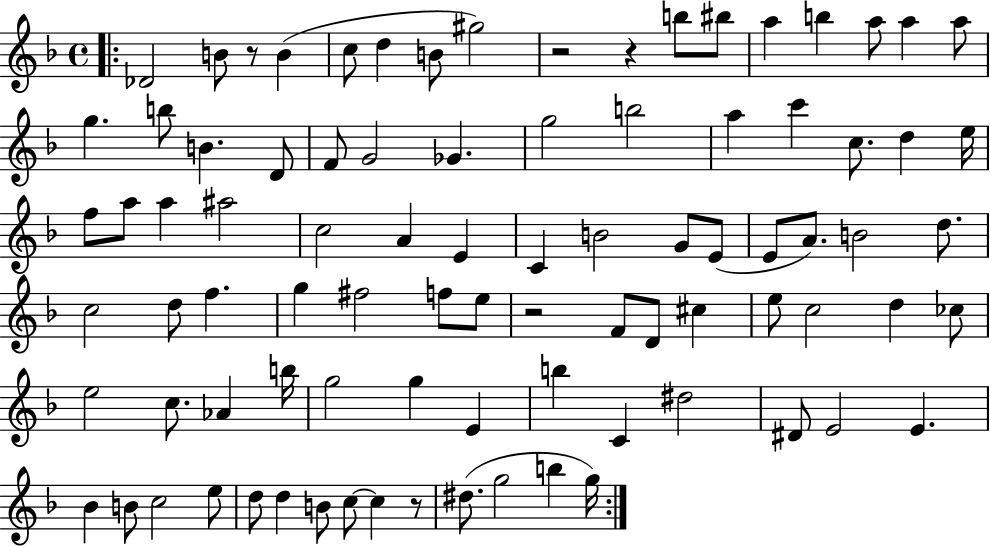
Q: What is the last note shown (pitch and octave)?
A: G5